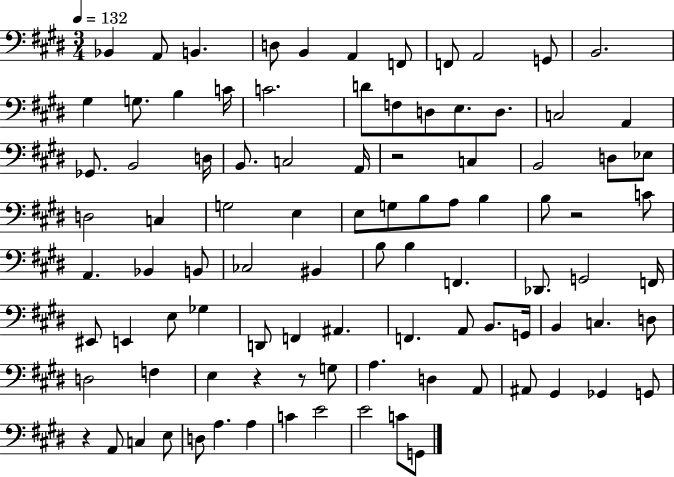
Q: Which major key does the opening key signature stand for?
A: E major